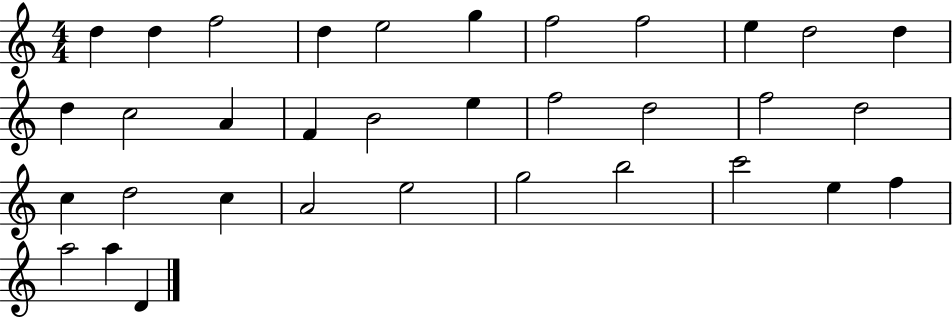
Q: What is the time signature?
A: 4/4